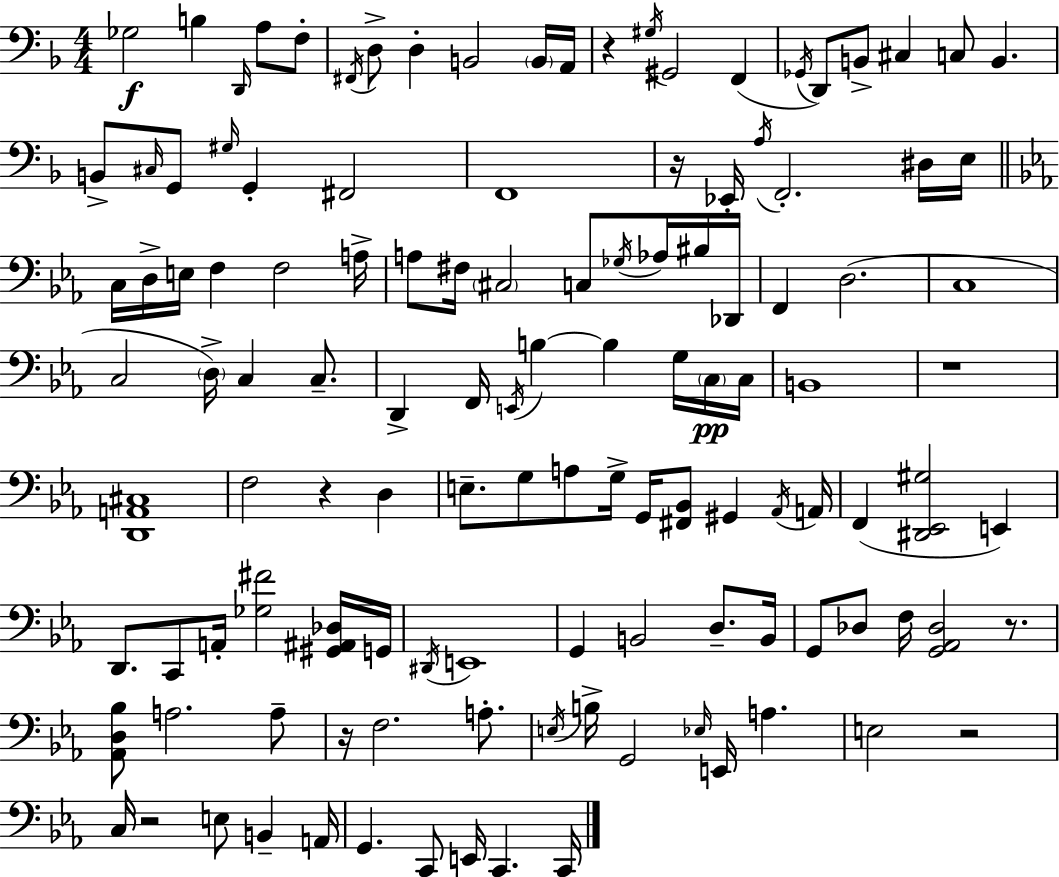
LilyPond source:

{
  \clef bass
  \numericTimeSignature
  \time 4/4
  \key d \minor
  ges2\f b4 \grace { d,16 } a8 f8-. | \acciaccatura { fis,16 } d8-> d4-. b,2 \parenthesize b,16 a,16 | r4 \acciaccatura { gis16 } gis,2 f,4( | \acciaccatura { ges,16 } d,8) b,8-> cis4 c8 b,4. | \break b,8-> \grace { cis16 } g,8 \grace { gis16 } g,4-. fis,2 | f,1 | r16 ees,16-. \acciaccatura { a16 } f,2.-. dis16 e16 | \bar "||" \break \key ees \major c16 d16-> e16 f4 f2 a16-> | a8 fis16 \parenthesize cis2 c8 \acciaccatura { ges16 } aes16 bis16 des,16 | f,4 d2.( | c1 | \break c2 \parenthesize d16->) c4 c8.-- | d,4-> f,16 \acciaccatura { e,16 } b4~ b4 g16 \parenthesize c16\pp c16 | b,1 | r1 | \break <d, a, cis>1 | f2 r4 d4 | e8.-- g8 a8 g16-> g,16 <fis, bes,>8 gis,4 \acciaccatura { aes,16 } a,16 | f,4( <dis, ees, gis>2 e,4) | \break d,8. c,8 a,16-. <ges fis'>2 <gis, ais, des>16 g,16 | \acciaccatura { dis,16 } e,1 | g,4 b,2 d8.-- b,16 | g,8 des8 f16 <g, aes, des>2 r8. | \break <aes, d bes>8 a2. a8-- | r16 f2. a8.-. | \acciaccatura { e16 } b16-> g,2 \grace { ees16 } e,16 a4. | e2 r2 | \break c16 r2 e8 b,4-- a,16 | g,4. c,8 e,16 c,4. c,16 | \bar "|."
}